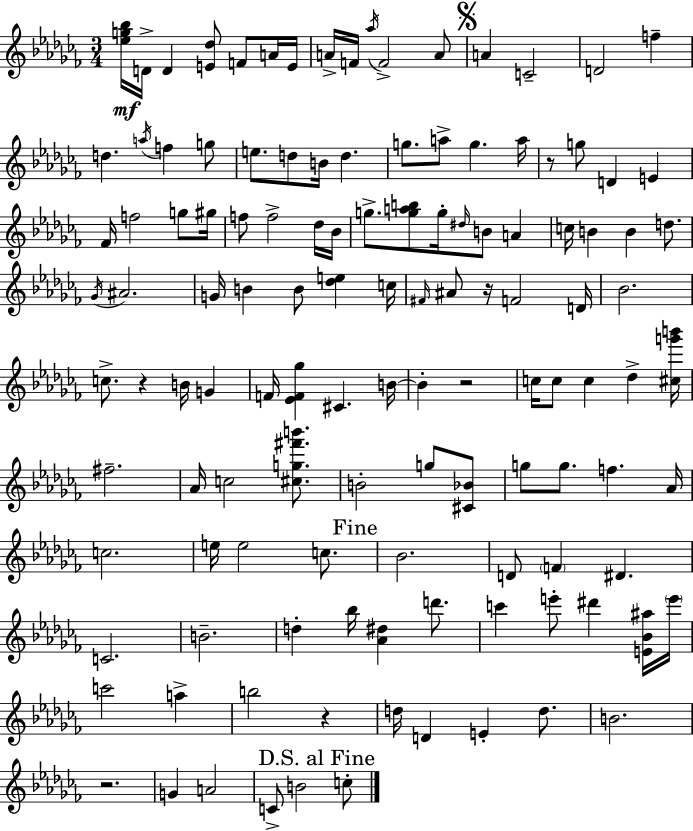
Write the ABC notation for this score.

X:1
T:
M:3/4
L:1/8
K:Abm
!mf![e=gb]/2 !accent!=D/2 =D2 [=E_d] =F =A/2 =E/2 | !accent!=A/2 =F/2 {/_a/2} !accent!=F4 =A !segno!| =A2 !tenuto!=C4 | =D4 !tenuto!=f2 |
=d3 {/=a/2} =f2 =g | =e3/2 =d =B/2 =d3 | =g3/2 !accent!=a =g3 =a/2 | z =g =D2 =E2 |
F/2 =f4 =g ^g/2 | =f !accent!=f4 d/2 B/2 | !accent!=g3/2 [=g=a=b] .=g/2 {^d/2} =B =A2 | =c/2 =B2 =B2 =d3/2 |
{/G/2} ^A6 | =G/2 =B2 =B [d=e]2 =c/2 | {^F/2} ^A z/2 =F4 =D/2 | B6 |
!accent!=c3/2 z2 =B/2 =G2 | =F/2 [E=Fg]2 ^C3 =B/2- | .=B2 z4 | =c/2 =c =c2 !accent!d2 [^c=g'=b']/2 |
!tenuto!^f6 | A/2 =c4 [^c=g^f'=b']3/2 | .=B4 =g [^C_B] | =g =g3/2 =f3 A/2 |
=c6 | =e/2 =e4 =c3/2 "^Fine"| B6 | =D =F2 ^D3 |
=C6 | !tenuto!=B6 | .=d2 b/2 [A^d]2 =d'3/2 | =c'2 .=e' ^d'2 [=EB^a]/2 =e'/2 |
=c'4 !accent!=a2 | =b4 z2 | =d/2 =D2 .=E2 =d3/2 | =B6 |
z6 | =G2 =A4 | !accent!=C =B4 .=c "^D.S. al Fine"|]